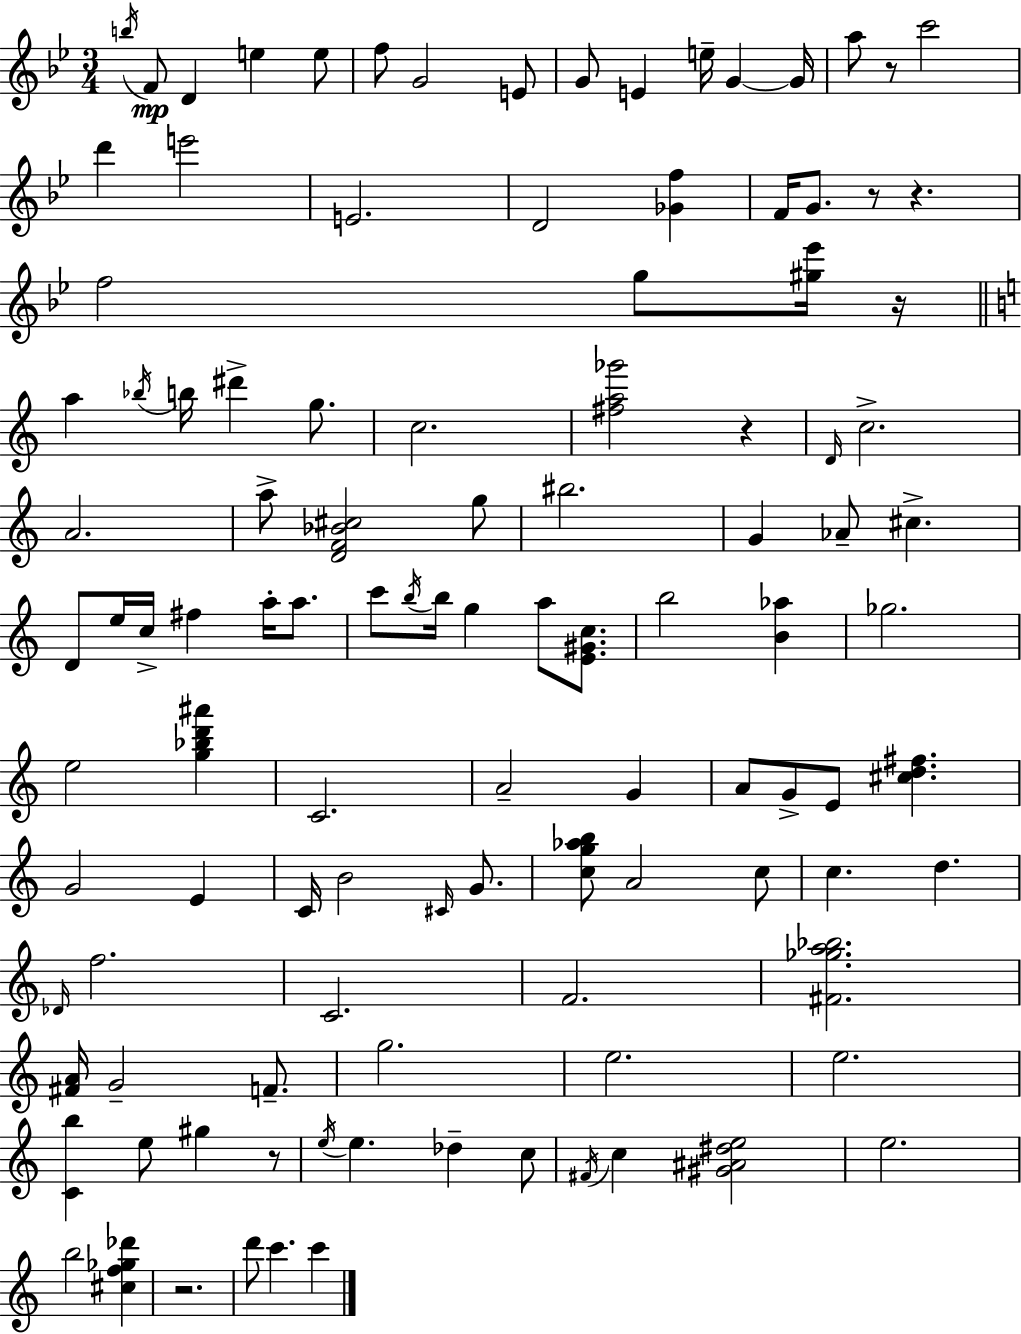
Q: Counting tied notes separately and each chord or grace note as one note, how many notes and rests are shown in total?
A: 111